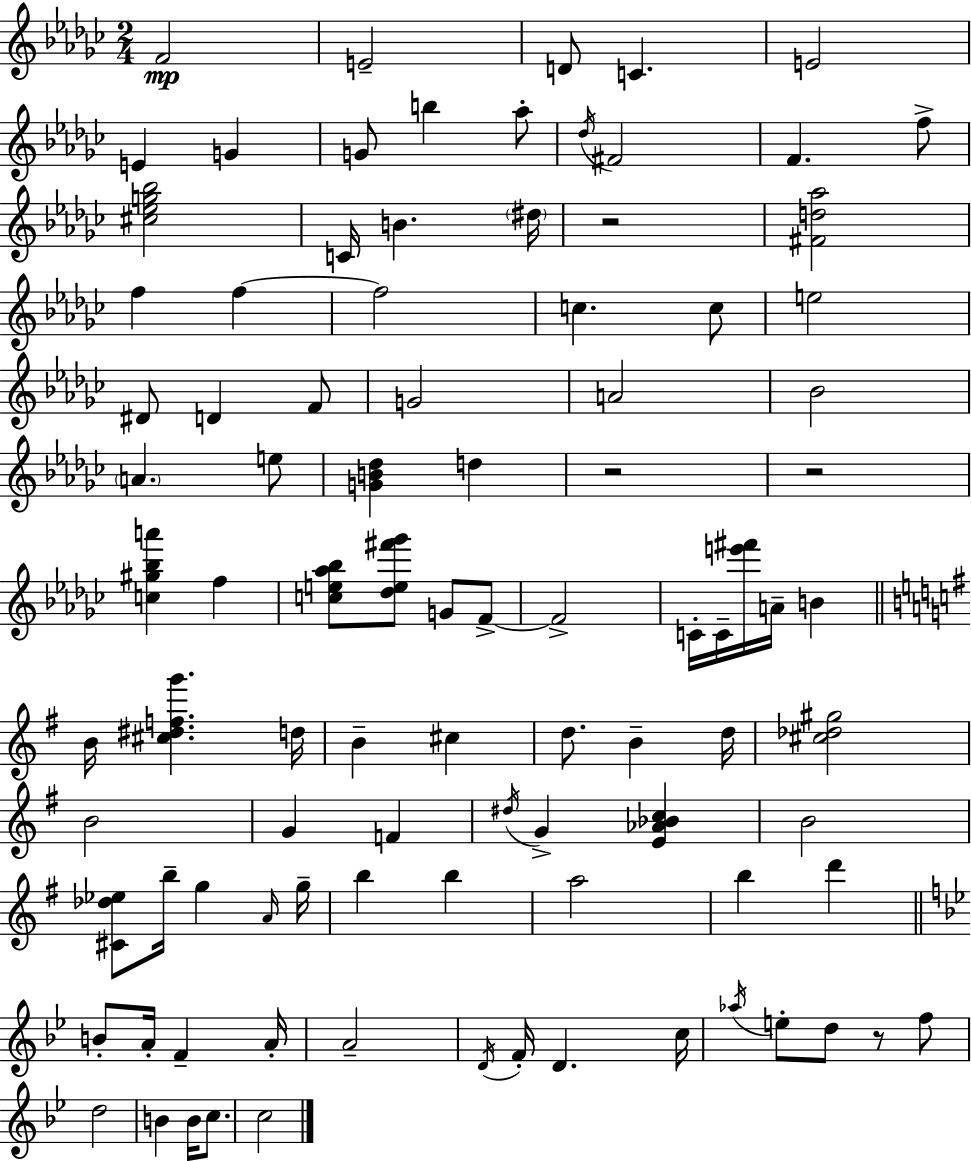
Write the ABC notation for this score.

X:1
T:
M:2/4
L:1/8
K:Ebm
!mp!F4 | !tenuto!=E4 | =D =C3 | =E4 |
=E2 =G2 | =G =b2 .a | {/d/2} ^F4 | F3 !accent!f |
[^ce=gb]4 | =C/2 =B3 ^d/2 | z4 | [^F=da]4 |
f2 f2- | f4 | =c3 =c | =e4 |
^D =D2 F | =G4 | =A4 | B4 |
=A3 =e | [=G=Bd]2 =d2 | z4 | z4 |
[=c^gb=a']2 f2 | [=c=eab] [d=e^f'g'] =G !accent!=F- | !accent!F4 | .=C/2 !tenuto!=C/2 [=e'^f']/2 !tenuto!=A/2 =B2 ||
K:G
B/2 [^c^d=fg']3 =d/2 | !tenuto!B2 ^c2 | d3/2 !tenuto!B2 d/2 | [^c_d^g]4 |
B4 | G2 =F2 | {/^d/2} !accent!G2 [E_A_Bc]2 | B4 |
[^C_d_e] !tenuto!b/2 g2 {A/2} !tenuto!g/2 | b2 b2 | a4 | b2 d'2 ||
K:Gm
.=B .A/2 !tenuto!F2 .A/2 | !tenuto!A4 | {/D/2} .F/2 D3 c/2 | {/_a/2} .=e d z f |
d4 | =B2 =B/2 c3/2 | c4 |]